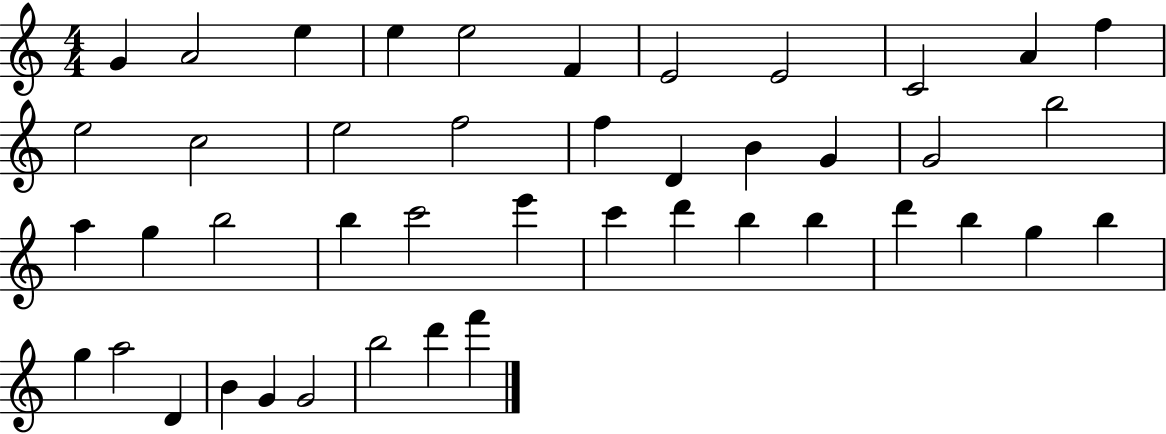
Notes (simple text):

G4/q A4/h E5/q E5/q E5/h F4/q E4/h E4/h C4/h A4/q F5/q E5/h C5/h E5/h F5/h F5/q D4/q B4/q G4/q G4/h B5/h A5/q G5/q B5/h B5/q C6/h E6/q C6/q D6/q B5/q B5/q D6/q B5/q G5/q B5/q G5/q A5/h D4/q B4/q G4/q G4/h B5/h D6/q F6/q